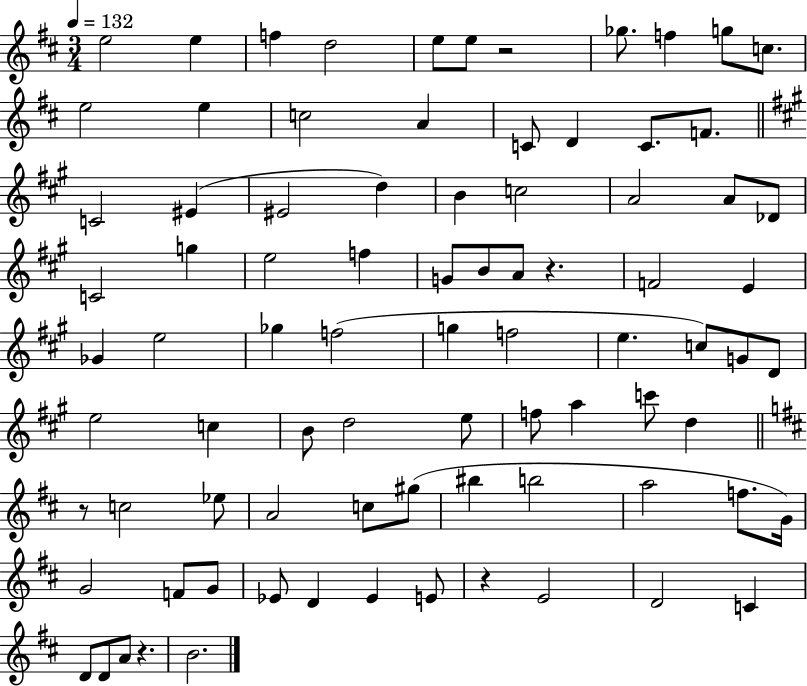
{
  \clef treble
  \numericTimeSignature
  \time 3/4
  \key d \major
  \tempo 4 = 132
  e''2 e''4 | f''4 d''2 | e''8 e''8 r2 | ges''8. f''4 g''8 c''8. | \break e''2 e''4 | c''2 a'4 | c'8 d'4 c'8. f'8. | \bar "||" \break \key a \major c'2 eis'4( | eis'2 d''4) | b'4 c''2 | a'2 a'8 des'8 | \break c'2 g''4 | e''2 f''4 | g'8 b'8 a'8 r4. | f'2 e'4 | \break ges'4 e''2 | ges''4 f''2( | g''4 f''2 | e''4. c''8) g'8 d'8 | \break e''2 c''4 | b'8 d''2 e''8 | f''8 a''4 c'''8 d''4 | \bar "||" \break \key d \major r8 c''2 ees''8 | a'2 c''8 gis''8( | bis''4 b''2 | a''2 f''8. g'16) | \break g'2 f'8 g'8 | ees'8 d'4 ees'4 e'8 | r4 e'2 | d'2 c'4 | \break d'8 d'8 a'8 r4. | b'2. | \bar "|."
}